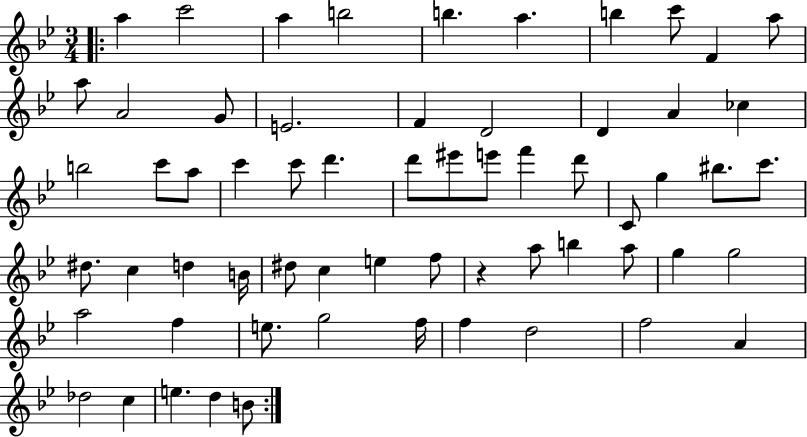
A5/q C6/h A5/q B5/h B5/q. A5/q. B5/q C6/e F4/q A5/e A5/e A4/h G4/e E4/h. F4/q D4/h D4/q A4/q Cb5/q B5/h C6/e A5/e C6/q C6/e D6/q. D6/e E#6/e E6/e F6/q D6/e C4/e G5/q B#5/e. C6/e. D#5/e. C5/q D5/q B4/s D#5/e C5/q E5/q F5/e R/q A5/e B5/q A5/e G5/q G5/h A5/h F5/q E5/e. G5/h F5/s F5/q D5/h F5/h A4/q Db5/h C5/q E5/q. D5/q B4/e